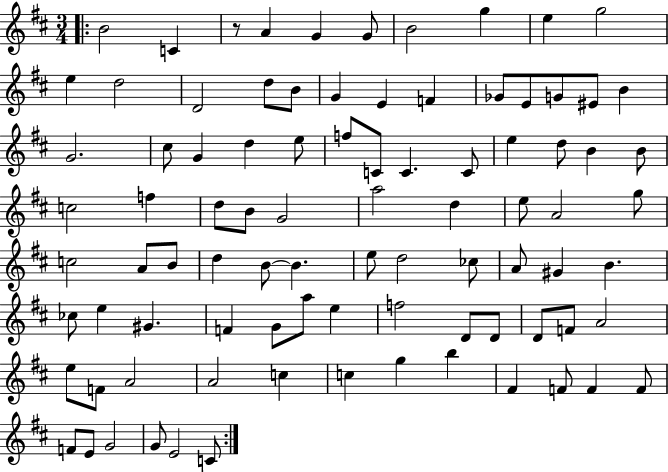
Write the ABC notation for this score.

X:1
T:
M:3/4
L:1/8
K:D
|: B4 =C2 | z A2 G2 G | B4 g2 | e2 g4 |
e2 d4 | D4 d B | G2 E2 =F2 | _G E =G ^E B2 |
G6 | c G2 d2 e | =f =C =C3 =C | e2 d B2 B |
=c4 =f2 | d B G4 | a4 d2 | e A4 g |
=c4 A B | d2 B- B3 | e d4 _c | A ^G2 B3 |
_c e2 ^G3 | =F2 G a e2 | =f4 D D | D =F A4 |
e =F A4 | A4 =c2 | =c2 g2 b2 | F2 =F =F2 =F |
=F E G4 | G E4 =C :|